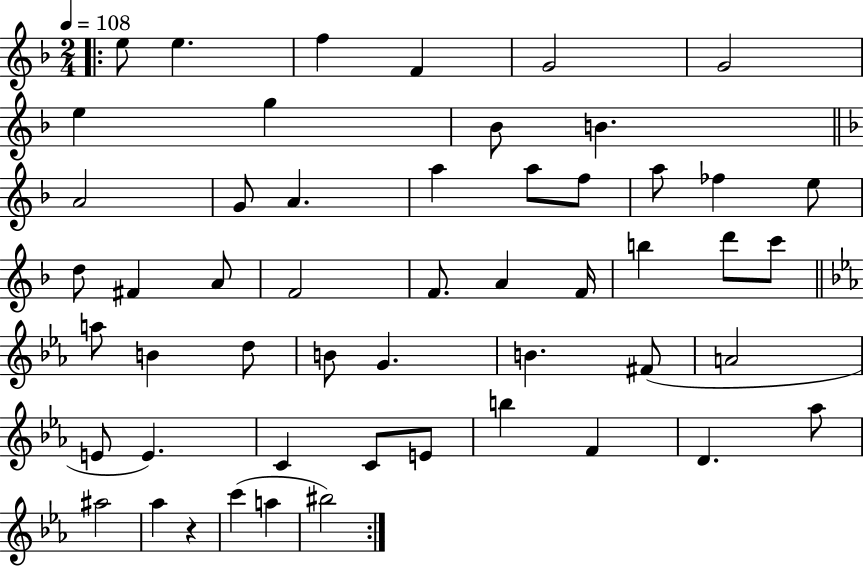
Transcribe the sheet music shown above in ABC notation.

X:1
T:
M:2/4
L:1/8
Q:1/4=108
K:F
|: e e3 | f2 F2 | G4 | G4 |
e2 g2 | B =B3 ||
K:F
A4 | G A3 | a2 a f | a _f2 e |
d ^F2 A | F4 | F3/2 A2 F/2 | =b2 d' c' ||
K:Eb
=a =B2 d | =B G3 | =B3 (^F | =A4 |
=E =E3) | C2 C =E | =b2 F2 | D3 a |
^a4 | a2 z2 | (c'2 =a2 | ^b4) :|